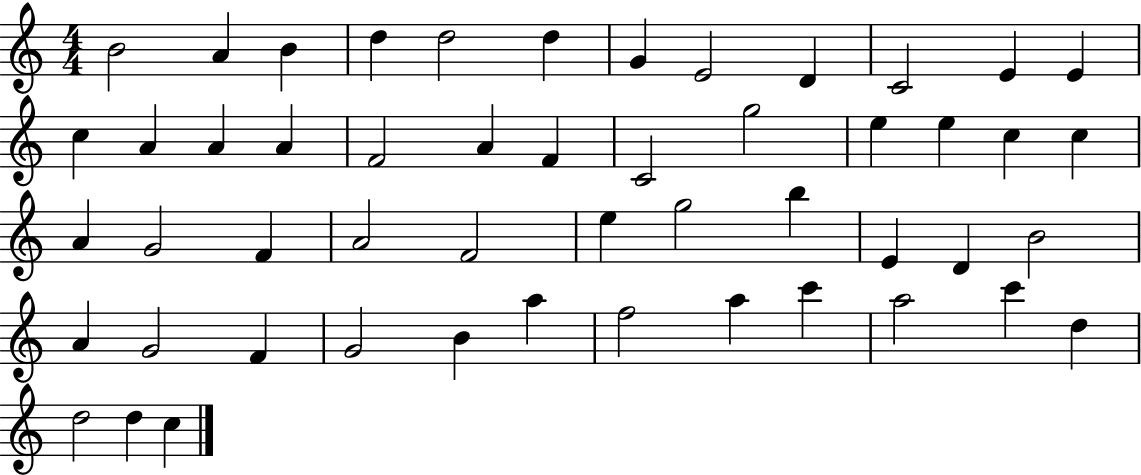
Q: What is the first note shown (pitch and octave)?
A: B4